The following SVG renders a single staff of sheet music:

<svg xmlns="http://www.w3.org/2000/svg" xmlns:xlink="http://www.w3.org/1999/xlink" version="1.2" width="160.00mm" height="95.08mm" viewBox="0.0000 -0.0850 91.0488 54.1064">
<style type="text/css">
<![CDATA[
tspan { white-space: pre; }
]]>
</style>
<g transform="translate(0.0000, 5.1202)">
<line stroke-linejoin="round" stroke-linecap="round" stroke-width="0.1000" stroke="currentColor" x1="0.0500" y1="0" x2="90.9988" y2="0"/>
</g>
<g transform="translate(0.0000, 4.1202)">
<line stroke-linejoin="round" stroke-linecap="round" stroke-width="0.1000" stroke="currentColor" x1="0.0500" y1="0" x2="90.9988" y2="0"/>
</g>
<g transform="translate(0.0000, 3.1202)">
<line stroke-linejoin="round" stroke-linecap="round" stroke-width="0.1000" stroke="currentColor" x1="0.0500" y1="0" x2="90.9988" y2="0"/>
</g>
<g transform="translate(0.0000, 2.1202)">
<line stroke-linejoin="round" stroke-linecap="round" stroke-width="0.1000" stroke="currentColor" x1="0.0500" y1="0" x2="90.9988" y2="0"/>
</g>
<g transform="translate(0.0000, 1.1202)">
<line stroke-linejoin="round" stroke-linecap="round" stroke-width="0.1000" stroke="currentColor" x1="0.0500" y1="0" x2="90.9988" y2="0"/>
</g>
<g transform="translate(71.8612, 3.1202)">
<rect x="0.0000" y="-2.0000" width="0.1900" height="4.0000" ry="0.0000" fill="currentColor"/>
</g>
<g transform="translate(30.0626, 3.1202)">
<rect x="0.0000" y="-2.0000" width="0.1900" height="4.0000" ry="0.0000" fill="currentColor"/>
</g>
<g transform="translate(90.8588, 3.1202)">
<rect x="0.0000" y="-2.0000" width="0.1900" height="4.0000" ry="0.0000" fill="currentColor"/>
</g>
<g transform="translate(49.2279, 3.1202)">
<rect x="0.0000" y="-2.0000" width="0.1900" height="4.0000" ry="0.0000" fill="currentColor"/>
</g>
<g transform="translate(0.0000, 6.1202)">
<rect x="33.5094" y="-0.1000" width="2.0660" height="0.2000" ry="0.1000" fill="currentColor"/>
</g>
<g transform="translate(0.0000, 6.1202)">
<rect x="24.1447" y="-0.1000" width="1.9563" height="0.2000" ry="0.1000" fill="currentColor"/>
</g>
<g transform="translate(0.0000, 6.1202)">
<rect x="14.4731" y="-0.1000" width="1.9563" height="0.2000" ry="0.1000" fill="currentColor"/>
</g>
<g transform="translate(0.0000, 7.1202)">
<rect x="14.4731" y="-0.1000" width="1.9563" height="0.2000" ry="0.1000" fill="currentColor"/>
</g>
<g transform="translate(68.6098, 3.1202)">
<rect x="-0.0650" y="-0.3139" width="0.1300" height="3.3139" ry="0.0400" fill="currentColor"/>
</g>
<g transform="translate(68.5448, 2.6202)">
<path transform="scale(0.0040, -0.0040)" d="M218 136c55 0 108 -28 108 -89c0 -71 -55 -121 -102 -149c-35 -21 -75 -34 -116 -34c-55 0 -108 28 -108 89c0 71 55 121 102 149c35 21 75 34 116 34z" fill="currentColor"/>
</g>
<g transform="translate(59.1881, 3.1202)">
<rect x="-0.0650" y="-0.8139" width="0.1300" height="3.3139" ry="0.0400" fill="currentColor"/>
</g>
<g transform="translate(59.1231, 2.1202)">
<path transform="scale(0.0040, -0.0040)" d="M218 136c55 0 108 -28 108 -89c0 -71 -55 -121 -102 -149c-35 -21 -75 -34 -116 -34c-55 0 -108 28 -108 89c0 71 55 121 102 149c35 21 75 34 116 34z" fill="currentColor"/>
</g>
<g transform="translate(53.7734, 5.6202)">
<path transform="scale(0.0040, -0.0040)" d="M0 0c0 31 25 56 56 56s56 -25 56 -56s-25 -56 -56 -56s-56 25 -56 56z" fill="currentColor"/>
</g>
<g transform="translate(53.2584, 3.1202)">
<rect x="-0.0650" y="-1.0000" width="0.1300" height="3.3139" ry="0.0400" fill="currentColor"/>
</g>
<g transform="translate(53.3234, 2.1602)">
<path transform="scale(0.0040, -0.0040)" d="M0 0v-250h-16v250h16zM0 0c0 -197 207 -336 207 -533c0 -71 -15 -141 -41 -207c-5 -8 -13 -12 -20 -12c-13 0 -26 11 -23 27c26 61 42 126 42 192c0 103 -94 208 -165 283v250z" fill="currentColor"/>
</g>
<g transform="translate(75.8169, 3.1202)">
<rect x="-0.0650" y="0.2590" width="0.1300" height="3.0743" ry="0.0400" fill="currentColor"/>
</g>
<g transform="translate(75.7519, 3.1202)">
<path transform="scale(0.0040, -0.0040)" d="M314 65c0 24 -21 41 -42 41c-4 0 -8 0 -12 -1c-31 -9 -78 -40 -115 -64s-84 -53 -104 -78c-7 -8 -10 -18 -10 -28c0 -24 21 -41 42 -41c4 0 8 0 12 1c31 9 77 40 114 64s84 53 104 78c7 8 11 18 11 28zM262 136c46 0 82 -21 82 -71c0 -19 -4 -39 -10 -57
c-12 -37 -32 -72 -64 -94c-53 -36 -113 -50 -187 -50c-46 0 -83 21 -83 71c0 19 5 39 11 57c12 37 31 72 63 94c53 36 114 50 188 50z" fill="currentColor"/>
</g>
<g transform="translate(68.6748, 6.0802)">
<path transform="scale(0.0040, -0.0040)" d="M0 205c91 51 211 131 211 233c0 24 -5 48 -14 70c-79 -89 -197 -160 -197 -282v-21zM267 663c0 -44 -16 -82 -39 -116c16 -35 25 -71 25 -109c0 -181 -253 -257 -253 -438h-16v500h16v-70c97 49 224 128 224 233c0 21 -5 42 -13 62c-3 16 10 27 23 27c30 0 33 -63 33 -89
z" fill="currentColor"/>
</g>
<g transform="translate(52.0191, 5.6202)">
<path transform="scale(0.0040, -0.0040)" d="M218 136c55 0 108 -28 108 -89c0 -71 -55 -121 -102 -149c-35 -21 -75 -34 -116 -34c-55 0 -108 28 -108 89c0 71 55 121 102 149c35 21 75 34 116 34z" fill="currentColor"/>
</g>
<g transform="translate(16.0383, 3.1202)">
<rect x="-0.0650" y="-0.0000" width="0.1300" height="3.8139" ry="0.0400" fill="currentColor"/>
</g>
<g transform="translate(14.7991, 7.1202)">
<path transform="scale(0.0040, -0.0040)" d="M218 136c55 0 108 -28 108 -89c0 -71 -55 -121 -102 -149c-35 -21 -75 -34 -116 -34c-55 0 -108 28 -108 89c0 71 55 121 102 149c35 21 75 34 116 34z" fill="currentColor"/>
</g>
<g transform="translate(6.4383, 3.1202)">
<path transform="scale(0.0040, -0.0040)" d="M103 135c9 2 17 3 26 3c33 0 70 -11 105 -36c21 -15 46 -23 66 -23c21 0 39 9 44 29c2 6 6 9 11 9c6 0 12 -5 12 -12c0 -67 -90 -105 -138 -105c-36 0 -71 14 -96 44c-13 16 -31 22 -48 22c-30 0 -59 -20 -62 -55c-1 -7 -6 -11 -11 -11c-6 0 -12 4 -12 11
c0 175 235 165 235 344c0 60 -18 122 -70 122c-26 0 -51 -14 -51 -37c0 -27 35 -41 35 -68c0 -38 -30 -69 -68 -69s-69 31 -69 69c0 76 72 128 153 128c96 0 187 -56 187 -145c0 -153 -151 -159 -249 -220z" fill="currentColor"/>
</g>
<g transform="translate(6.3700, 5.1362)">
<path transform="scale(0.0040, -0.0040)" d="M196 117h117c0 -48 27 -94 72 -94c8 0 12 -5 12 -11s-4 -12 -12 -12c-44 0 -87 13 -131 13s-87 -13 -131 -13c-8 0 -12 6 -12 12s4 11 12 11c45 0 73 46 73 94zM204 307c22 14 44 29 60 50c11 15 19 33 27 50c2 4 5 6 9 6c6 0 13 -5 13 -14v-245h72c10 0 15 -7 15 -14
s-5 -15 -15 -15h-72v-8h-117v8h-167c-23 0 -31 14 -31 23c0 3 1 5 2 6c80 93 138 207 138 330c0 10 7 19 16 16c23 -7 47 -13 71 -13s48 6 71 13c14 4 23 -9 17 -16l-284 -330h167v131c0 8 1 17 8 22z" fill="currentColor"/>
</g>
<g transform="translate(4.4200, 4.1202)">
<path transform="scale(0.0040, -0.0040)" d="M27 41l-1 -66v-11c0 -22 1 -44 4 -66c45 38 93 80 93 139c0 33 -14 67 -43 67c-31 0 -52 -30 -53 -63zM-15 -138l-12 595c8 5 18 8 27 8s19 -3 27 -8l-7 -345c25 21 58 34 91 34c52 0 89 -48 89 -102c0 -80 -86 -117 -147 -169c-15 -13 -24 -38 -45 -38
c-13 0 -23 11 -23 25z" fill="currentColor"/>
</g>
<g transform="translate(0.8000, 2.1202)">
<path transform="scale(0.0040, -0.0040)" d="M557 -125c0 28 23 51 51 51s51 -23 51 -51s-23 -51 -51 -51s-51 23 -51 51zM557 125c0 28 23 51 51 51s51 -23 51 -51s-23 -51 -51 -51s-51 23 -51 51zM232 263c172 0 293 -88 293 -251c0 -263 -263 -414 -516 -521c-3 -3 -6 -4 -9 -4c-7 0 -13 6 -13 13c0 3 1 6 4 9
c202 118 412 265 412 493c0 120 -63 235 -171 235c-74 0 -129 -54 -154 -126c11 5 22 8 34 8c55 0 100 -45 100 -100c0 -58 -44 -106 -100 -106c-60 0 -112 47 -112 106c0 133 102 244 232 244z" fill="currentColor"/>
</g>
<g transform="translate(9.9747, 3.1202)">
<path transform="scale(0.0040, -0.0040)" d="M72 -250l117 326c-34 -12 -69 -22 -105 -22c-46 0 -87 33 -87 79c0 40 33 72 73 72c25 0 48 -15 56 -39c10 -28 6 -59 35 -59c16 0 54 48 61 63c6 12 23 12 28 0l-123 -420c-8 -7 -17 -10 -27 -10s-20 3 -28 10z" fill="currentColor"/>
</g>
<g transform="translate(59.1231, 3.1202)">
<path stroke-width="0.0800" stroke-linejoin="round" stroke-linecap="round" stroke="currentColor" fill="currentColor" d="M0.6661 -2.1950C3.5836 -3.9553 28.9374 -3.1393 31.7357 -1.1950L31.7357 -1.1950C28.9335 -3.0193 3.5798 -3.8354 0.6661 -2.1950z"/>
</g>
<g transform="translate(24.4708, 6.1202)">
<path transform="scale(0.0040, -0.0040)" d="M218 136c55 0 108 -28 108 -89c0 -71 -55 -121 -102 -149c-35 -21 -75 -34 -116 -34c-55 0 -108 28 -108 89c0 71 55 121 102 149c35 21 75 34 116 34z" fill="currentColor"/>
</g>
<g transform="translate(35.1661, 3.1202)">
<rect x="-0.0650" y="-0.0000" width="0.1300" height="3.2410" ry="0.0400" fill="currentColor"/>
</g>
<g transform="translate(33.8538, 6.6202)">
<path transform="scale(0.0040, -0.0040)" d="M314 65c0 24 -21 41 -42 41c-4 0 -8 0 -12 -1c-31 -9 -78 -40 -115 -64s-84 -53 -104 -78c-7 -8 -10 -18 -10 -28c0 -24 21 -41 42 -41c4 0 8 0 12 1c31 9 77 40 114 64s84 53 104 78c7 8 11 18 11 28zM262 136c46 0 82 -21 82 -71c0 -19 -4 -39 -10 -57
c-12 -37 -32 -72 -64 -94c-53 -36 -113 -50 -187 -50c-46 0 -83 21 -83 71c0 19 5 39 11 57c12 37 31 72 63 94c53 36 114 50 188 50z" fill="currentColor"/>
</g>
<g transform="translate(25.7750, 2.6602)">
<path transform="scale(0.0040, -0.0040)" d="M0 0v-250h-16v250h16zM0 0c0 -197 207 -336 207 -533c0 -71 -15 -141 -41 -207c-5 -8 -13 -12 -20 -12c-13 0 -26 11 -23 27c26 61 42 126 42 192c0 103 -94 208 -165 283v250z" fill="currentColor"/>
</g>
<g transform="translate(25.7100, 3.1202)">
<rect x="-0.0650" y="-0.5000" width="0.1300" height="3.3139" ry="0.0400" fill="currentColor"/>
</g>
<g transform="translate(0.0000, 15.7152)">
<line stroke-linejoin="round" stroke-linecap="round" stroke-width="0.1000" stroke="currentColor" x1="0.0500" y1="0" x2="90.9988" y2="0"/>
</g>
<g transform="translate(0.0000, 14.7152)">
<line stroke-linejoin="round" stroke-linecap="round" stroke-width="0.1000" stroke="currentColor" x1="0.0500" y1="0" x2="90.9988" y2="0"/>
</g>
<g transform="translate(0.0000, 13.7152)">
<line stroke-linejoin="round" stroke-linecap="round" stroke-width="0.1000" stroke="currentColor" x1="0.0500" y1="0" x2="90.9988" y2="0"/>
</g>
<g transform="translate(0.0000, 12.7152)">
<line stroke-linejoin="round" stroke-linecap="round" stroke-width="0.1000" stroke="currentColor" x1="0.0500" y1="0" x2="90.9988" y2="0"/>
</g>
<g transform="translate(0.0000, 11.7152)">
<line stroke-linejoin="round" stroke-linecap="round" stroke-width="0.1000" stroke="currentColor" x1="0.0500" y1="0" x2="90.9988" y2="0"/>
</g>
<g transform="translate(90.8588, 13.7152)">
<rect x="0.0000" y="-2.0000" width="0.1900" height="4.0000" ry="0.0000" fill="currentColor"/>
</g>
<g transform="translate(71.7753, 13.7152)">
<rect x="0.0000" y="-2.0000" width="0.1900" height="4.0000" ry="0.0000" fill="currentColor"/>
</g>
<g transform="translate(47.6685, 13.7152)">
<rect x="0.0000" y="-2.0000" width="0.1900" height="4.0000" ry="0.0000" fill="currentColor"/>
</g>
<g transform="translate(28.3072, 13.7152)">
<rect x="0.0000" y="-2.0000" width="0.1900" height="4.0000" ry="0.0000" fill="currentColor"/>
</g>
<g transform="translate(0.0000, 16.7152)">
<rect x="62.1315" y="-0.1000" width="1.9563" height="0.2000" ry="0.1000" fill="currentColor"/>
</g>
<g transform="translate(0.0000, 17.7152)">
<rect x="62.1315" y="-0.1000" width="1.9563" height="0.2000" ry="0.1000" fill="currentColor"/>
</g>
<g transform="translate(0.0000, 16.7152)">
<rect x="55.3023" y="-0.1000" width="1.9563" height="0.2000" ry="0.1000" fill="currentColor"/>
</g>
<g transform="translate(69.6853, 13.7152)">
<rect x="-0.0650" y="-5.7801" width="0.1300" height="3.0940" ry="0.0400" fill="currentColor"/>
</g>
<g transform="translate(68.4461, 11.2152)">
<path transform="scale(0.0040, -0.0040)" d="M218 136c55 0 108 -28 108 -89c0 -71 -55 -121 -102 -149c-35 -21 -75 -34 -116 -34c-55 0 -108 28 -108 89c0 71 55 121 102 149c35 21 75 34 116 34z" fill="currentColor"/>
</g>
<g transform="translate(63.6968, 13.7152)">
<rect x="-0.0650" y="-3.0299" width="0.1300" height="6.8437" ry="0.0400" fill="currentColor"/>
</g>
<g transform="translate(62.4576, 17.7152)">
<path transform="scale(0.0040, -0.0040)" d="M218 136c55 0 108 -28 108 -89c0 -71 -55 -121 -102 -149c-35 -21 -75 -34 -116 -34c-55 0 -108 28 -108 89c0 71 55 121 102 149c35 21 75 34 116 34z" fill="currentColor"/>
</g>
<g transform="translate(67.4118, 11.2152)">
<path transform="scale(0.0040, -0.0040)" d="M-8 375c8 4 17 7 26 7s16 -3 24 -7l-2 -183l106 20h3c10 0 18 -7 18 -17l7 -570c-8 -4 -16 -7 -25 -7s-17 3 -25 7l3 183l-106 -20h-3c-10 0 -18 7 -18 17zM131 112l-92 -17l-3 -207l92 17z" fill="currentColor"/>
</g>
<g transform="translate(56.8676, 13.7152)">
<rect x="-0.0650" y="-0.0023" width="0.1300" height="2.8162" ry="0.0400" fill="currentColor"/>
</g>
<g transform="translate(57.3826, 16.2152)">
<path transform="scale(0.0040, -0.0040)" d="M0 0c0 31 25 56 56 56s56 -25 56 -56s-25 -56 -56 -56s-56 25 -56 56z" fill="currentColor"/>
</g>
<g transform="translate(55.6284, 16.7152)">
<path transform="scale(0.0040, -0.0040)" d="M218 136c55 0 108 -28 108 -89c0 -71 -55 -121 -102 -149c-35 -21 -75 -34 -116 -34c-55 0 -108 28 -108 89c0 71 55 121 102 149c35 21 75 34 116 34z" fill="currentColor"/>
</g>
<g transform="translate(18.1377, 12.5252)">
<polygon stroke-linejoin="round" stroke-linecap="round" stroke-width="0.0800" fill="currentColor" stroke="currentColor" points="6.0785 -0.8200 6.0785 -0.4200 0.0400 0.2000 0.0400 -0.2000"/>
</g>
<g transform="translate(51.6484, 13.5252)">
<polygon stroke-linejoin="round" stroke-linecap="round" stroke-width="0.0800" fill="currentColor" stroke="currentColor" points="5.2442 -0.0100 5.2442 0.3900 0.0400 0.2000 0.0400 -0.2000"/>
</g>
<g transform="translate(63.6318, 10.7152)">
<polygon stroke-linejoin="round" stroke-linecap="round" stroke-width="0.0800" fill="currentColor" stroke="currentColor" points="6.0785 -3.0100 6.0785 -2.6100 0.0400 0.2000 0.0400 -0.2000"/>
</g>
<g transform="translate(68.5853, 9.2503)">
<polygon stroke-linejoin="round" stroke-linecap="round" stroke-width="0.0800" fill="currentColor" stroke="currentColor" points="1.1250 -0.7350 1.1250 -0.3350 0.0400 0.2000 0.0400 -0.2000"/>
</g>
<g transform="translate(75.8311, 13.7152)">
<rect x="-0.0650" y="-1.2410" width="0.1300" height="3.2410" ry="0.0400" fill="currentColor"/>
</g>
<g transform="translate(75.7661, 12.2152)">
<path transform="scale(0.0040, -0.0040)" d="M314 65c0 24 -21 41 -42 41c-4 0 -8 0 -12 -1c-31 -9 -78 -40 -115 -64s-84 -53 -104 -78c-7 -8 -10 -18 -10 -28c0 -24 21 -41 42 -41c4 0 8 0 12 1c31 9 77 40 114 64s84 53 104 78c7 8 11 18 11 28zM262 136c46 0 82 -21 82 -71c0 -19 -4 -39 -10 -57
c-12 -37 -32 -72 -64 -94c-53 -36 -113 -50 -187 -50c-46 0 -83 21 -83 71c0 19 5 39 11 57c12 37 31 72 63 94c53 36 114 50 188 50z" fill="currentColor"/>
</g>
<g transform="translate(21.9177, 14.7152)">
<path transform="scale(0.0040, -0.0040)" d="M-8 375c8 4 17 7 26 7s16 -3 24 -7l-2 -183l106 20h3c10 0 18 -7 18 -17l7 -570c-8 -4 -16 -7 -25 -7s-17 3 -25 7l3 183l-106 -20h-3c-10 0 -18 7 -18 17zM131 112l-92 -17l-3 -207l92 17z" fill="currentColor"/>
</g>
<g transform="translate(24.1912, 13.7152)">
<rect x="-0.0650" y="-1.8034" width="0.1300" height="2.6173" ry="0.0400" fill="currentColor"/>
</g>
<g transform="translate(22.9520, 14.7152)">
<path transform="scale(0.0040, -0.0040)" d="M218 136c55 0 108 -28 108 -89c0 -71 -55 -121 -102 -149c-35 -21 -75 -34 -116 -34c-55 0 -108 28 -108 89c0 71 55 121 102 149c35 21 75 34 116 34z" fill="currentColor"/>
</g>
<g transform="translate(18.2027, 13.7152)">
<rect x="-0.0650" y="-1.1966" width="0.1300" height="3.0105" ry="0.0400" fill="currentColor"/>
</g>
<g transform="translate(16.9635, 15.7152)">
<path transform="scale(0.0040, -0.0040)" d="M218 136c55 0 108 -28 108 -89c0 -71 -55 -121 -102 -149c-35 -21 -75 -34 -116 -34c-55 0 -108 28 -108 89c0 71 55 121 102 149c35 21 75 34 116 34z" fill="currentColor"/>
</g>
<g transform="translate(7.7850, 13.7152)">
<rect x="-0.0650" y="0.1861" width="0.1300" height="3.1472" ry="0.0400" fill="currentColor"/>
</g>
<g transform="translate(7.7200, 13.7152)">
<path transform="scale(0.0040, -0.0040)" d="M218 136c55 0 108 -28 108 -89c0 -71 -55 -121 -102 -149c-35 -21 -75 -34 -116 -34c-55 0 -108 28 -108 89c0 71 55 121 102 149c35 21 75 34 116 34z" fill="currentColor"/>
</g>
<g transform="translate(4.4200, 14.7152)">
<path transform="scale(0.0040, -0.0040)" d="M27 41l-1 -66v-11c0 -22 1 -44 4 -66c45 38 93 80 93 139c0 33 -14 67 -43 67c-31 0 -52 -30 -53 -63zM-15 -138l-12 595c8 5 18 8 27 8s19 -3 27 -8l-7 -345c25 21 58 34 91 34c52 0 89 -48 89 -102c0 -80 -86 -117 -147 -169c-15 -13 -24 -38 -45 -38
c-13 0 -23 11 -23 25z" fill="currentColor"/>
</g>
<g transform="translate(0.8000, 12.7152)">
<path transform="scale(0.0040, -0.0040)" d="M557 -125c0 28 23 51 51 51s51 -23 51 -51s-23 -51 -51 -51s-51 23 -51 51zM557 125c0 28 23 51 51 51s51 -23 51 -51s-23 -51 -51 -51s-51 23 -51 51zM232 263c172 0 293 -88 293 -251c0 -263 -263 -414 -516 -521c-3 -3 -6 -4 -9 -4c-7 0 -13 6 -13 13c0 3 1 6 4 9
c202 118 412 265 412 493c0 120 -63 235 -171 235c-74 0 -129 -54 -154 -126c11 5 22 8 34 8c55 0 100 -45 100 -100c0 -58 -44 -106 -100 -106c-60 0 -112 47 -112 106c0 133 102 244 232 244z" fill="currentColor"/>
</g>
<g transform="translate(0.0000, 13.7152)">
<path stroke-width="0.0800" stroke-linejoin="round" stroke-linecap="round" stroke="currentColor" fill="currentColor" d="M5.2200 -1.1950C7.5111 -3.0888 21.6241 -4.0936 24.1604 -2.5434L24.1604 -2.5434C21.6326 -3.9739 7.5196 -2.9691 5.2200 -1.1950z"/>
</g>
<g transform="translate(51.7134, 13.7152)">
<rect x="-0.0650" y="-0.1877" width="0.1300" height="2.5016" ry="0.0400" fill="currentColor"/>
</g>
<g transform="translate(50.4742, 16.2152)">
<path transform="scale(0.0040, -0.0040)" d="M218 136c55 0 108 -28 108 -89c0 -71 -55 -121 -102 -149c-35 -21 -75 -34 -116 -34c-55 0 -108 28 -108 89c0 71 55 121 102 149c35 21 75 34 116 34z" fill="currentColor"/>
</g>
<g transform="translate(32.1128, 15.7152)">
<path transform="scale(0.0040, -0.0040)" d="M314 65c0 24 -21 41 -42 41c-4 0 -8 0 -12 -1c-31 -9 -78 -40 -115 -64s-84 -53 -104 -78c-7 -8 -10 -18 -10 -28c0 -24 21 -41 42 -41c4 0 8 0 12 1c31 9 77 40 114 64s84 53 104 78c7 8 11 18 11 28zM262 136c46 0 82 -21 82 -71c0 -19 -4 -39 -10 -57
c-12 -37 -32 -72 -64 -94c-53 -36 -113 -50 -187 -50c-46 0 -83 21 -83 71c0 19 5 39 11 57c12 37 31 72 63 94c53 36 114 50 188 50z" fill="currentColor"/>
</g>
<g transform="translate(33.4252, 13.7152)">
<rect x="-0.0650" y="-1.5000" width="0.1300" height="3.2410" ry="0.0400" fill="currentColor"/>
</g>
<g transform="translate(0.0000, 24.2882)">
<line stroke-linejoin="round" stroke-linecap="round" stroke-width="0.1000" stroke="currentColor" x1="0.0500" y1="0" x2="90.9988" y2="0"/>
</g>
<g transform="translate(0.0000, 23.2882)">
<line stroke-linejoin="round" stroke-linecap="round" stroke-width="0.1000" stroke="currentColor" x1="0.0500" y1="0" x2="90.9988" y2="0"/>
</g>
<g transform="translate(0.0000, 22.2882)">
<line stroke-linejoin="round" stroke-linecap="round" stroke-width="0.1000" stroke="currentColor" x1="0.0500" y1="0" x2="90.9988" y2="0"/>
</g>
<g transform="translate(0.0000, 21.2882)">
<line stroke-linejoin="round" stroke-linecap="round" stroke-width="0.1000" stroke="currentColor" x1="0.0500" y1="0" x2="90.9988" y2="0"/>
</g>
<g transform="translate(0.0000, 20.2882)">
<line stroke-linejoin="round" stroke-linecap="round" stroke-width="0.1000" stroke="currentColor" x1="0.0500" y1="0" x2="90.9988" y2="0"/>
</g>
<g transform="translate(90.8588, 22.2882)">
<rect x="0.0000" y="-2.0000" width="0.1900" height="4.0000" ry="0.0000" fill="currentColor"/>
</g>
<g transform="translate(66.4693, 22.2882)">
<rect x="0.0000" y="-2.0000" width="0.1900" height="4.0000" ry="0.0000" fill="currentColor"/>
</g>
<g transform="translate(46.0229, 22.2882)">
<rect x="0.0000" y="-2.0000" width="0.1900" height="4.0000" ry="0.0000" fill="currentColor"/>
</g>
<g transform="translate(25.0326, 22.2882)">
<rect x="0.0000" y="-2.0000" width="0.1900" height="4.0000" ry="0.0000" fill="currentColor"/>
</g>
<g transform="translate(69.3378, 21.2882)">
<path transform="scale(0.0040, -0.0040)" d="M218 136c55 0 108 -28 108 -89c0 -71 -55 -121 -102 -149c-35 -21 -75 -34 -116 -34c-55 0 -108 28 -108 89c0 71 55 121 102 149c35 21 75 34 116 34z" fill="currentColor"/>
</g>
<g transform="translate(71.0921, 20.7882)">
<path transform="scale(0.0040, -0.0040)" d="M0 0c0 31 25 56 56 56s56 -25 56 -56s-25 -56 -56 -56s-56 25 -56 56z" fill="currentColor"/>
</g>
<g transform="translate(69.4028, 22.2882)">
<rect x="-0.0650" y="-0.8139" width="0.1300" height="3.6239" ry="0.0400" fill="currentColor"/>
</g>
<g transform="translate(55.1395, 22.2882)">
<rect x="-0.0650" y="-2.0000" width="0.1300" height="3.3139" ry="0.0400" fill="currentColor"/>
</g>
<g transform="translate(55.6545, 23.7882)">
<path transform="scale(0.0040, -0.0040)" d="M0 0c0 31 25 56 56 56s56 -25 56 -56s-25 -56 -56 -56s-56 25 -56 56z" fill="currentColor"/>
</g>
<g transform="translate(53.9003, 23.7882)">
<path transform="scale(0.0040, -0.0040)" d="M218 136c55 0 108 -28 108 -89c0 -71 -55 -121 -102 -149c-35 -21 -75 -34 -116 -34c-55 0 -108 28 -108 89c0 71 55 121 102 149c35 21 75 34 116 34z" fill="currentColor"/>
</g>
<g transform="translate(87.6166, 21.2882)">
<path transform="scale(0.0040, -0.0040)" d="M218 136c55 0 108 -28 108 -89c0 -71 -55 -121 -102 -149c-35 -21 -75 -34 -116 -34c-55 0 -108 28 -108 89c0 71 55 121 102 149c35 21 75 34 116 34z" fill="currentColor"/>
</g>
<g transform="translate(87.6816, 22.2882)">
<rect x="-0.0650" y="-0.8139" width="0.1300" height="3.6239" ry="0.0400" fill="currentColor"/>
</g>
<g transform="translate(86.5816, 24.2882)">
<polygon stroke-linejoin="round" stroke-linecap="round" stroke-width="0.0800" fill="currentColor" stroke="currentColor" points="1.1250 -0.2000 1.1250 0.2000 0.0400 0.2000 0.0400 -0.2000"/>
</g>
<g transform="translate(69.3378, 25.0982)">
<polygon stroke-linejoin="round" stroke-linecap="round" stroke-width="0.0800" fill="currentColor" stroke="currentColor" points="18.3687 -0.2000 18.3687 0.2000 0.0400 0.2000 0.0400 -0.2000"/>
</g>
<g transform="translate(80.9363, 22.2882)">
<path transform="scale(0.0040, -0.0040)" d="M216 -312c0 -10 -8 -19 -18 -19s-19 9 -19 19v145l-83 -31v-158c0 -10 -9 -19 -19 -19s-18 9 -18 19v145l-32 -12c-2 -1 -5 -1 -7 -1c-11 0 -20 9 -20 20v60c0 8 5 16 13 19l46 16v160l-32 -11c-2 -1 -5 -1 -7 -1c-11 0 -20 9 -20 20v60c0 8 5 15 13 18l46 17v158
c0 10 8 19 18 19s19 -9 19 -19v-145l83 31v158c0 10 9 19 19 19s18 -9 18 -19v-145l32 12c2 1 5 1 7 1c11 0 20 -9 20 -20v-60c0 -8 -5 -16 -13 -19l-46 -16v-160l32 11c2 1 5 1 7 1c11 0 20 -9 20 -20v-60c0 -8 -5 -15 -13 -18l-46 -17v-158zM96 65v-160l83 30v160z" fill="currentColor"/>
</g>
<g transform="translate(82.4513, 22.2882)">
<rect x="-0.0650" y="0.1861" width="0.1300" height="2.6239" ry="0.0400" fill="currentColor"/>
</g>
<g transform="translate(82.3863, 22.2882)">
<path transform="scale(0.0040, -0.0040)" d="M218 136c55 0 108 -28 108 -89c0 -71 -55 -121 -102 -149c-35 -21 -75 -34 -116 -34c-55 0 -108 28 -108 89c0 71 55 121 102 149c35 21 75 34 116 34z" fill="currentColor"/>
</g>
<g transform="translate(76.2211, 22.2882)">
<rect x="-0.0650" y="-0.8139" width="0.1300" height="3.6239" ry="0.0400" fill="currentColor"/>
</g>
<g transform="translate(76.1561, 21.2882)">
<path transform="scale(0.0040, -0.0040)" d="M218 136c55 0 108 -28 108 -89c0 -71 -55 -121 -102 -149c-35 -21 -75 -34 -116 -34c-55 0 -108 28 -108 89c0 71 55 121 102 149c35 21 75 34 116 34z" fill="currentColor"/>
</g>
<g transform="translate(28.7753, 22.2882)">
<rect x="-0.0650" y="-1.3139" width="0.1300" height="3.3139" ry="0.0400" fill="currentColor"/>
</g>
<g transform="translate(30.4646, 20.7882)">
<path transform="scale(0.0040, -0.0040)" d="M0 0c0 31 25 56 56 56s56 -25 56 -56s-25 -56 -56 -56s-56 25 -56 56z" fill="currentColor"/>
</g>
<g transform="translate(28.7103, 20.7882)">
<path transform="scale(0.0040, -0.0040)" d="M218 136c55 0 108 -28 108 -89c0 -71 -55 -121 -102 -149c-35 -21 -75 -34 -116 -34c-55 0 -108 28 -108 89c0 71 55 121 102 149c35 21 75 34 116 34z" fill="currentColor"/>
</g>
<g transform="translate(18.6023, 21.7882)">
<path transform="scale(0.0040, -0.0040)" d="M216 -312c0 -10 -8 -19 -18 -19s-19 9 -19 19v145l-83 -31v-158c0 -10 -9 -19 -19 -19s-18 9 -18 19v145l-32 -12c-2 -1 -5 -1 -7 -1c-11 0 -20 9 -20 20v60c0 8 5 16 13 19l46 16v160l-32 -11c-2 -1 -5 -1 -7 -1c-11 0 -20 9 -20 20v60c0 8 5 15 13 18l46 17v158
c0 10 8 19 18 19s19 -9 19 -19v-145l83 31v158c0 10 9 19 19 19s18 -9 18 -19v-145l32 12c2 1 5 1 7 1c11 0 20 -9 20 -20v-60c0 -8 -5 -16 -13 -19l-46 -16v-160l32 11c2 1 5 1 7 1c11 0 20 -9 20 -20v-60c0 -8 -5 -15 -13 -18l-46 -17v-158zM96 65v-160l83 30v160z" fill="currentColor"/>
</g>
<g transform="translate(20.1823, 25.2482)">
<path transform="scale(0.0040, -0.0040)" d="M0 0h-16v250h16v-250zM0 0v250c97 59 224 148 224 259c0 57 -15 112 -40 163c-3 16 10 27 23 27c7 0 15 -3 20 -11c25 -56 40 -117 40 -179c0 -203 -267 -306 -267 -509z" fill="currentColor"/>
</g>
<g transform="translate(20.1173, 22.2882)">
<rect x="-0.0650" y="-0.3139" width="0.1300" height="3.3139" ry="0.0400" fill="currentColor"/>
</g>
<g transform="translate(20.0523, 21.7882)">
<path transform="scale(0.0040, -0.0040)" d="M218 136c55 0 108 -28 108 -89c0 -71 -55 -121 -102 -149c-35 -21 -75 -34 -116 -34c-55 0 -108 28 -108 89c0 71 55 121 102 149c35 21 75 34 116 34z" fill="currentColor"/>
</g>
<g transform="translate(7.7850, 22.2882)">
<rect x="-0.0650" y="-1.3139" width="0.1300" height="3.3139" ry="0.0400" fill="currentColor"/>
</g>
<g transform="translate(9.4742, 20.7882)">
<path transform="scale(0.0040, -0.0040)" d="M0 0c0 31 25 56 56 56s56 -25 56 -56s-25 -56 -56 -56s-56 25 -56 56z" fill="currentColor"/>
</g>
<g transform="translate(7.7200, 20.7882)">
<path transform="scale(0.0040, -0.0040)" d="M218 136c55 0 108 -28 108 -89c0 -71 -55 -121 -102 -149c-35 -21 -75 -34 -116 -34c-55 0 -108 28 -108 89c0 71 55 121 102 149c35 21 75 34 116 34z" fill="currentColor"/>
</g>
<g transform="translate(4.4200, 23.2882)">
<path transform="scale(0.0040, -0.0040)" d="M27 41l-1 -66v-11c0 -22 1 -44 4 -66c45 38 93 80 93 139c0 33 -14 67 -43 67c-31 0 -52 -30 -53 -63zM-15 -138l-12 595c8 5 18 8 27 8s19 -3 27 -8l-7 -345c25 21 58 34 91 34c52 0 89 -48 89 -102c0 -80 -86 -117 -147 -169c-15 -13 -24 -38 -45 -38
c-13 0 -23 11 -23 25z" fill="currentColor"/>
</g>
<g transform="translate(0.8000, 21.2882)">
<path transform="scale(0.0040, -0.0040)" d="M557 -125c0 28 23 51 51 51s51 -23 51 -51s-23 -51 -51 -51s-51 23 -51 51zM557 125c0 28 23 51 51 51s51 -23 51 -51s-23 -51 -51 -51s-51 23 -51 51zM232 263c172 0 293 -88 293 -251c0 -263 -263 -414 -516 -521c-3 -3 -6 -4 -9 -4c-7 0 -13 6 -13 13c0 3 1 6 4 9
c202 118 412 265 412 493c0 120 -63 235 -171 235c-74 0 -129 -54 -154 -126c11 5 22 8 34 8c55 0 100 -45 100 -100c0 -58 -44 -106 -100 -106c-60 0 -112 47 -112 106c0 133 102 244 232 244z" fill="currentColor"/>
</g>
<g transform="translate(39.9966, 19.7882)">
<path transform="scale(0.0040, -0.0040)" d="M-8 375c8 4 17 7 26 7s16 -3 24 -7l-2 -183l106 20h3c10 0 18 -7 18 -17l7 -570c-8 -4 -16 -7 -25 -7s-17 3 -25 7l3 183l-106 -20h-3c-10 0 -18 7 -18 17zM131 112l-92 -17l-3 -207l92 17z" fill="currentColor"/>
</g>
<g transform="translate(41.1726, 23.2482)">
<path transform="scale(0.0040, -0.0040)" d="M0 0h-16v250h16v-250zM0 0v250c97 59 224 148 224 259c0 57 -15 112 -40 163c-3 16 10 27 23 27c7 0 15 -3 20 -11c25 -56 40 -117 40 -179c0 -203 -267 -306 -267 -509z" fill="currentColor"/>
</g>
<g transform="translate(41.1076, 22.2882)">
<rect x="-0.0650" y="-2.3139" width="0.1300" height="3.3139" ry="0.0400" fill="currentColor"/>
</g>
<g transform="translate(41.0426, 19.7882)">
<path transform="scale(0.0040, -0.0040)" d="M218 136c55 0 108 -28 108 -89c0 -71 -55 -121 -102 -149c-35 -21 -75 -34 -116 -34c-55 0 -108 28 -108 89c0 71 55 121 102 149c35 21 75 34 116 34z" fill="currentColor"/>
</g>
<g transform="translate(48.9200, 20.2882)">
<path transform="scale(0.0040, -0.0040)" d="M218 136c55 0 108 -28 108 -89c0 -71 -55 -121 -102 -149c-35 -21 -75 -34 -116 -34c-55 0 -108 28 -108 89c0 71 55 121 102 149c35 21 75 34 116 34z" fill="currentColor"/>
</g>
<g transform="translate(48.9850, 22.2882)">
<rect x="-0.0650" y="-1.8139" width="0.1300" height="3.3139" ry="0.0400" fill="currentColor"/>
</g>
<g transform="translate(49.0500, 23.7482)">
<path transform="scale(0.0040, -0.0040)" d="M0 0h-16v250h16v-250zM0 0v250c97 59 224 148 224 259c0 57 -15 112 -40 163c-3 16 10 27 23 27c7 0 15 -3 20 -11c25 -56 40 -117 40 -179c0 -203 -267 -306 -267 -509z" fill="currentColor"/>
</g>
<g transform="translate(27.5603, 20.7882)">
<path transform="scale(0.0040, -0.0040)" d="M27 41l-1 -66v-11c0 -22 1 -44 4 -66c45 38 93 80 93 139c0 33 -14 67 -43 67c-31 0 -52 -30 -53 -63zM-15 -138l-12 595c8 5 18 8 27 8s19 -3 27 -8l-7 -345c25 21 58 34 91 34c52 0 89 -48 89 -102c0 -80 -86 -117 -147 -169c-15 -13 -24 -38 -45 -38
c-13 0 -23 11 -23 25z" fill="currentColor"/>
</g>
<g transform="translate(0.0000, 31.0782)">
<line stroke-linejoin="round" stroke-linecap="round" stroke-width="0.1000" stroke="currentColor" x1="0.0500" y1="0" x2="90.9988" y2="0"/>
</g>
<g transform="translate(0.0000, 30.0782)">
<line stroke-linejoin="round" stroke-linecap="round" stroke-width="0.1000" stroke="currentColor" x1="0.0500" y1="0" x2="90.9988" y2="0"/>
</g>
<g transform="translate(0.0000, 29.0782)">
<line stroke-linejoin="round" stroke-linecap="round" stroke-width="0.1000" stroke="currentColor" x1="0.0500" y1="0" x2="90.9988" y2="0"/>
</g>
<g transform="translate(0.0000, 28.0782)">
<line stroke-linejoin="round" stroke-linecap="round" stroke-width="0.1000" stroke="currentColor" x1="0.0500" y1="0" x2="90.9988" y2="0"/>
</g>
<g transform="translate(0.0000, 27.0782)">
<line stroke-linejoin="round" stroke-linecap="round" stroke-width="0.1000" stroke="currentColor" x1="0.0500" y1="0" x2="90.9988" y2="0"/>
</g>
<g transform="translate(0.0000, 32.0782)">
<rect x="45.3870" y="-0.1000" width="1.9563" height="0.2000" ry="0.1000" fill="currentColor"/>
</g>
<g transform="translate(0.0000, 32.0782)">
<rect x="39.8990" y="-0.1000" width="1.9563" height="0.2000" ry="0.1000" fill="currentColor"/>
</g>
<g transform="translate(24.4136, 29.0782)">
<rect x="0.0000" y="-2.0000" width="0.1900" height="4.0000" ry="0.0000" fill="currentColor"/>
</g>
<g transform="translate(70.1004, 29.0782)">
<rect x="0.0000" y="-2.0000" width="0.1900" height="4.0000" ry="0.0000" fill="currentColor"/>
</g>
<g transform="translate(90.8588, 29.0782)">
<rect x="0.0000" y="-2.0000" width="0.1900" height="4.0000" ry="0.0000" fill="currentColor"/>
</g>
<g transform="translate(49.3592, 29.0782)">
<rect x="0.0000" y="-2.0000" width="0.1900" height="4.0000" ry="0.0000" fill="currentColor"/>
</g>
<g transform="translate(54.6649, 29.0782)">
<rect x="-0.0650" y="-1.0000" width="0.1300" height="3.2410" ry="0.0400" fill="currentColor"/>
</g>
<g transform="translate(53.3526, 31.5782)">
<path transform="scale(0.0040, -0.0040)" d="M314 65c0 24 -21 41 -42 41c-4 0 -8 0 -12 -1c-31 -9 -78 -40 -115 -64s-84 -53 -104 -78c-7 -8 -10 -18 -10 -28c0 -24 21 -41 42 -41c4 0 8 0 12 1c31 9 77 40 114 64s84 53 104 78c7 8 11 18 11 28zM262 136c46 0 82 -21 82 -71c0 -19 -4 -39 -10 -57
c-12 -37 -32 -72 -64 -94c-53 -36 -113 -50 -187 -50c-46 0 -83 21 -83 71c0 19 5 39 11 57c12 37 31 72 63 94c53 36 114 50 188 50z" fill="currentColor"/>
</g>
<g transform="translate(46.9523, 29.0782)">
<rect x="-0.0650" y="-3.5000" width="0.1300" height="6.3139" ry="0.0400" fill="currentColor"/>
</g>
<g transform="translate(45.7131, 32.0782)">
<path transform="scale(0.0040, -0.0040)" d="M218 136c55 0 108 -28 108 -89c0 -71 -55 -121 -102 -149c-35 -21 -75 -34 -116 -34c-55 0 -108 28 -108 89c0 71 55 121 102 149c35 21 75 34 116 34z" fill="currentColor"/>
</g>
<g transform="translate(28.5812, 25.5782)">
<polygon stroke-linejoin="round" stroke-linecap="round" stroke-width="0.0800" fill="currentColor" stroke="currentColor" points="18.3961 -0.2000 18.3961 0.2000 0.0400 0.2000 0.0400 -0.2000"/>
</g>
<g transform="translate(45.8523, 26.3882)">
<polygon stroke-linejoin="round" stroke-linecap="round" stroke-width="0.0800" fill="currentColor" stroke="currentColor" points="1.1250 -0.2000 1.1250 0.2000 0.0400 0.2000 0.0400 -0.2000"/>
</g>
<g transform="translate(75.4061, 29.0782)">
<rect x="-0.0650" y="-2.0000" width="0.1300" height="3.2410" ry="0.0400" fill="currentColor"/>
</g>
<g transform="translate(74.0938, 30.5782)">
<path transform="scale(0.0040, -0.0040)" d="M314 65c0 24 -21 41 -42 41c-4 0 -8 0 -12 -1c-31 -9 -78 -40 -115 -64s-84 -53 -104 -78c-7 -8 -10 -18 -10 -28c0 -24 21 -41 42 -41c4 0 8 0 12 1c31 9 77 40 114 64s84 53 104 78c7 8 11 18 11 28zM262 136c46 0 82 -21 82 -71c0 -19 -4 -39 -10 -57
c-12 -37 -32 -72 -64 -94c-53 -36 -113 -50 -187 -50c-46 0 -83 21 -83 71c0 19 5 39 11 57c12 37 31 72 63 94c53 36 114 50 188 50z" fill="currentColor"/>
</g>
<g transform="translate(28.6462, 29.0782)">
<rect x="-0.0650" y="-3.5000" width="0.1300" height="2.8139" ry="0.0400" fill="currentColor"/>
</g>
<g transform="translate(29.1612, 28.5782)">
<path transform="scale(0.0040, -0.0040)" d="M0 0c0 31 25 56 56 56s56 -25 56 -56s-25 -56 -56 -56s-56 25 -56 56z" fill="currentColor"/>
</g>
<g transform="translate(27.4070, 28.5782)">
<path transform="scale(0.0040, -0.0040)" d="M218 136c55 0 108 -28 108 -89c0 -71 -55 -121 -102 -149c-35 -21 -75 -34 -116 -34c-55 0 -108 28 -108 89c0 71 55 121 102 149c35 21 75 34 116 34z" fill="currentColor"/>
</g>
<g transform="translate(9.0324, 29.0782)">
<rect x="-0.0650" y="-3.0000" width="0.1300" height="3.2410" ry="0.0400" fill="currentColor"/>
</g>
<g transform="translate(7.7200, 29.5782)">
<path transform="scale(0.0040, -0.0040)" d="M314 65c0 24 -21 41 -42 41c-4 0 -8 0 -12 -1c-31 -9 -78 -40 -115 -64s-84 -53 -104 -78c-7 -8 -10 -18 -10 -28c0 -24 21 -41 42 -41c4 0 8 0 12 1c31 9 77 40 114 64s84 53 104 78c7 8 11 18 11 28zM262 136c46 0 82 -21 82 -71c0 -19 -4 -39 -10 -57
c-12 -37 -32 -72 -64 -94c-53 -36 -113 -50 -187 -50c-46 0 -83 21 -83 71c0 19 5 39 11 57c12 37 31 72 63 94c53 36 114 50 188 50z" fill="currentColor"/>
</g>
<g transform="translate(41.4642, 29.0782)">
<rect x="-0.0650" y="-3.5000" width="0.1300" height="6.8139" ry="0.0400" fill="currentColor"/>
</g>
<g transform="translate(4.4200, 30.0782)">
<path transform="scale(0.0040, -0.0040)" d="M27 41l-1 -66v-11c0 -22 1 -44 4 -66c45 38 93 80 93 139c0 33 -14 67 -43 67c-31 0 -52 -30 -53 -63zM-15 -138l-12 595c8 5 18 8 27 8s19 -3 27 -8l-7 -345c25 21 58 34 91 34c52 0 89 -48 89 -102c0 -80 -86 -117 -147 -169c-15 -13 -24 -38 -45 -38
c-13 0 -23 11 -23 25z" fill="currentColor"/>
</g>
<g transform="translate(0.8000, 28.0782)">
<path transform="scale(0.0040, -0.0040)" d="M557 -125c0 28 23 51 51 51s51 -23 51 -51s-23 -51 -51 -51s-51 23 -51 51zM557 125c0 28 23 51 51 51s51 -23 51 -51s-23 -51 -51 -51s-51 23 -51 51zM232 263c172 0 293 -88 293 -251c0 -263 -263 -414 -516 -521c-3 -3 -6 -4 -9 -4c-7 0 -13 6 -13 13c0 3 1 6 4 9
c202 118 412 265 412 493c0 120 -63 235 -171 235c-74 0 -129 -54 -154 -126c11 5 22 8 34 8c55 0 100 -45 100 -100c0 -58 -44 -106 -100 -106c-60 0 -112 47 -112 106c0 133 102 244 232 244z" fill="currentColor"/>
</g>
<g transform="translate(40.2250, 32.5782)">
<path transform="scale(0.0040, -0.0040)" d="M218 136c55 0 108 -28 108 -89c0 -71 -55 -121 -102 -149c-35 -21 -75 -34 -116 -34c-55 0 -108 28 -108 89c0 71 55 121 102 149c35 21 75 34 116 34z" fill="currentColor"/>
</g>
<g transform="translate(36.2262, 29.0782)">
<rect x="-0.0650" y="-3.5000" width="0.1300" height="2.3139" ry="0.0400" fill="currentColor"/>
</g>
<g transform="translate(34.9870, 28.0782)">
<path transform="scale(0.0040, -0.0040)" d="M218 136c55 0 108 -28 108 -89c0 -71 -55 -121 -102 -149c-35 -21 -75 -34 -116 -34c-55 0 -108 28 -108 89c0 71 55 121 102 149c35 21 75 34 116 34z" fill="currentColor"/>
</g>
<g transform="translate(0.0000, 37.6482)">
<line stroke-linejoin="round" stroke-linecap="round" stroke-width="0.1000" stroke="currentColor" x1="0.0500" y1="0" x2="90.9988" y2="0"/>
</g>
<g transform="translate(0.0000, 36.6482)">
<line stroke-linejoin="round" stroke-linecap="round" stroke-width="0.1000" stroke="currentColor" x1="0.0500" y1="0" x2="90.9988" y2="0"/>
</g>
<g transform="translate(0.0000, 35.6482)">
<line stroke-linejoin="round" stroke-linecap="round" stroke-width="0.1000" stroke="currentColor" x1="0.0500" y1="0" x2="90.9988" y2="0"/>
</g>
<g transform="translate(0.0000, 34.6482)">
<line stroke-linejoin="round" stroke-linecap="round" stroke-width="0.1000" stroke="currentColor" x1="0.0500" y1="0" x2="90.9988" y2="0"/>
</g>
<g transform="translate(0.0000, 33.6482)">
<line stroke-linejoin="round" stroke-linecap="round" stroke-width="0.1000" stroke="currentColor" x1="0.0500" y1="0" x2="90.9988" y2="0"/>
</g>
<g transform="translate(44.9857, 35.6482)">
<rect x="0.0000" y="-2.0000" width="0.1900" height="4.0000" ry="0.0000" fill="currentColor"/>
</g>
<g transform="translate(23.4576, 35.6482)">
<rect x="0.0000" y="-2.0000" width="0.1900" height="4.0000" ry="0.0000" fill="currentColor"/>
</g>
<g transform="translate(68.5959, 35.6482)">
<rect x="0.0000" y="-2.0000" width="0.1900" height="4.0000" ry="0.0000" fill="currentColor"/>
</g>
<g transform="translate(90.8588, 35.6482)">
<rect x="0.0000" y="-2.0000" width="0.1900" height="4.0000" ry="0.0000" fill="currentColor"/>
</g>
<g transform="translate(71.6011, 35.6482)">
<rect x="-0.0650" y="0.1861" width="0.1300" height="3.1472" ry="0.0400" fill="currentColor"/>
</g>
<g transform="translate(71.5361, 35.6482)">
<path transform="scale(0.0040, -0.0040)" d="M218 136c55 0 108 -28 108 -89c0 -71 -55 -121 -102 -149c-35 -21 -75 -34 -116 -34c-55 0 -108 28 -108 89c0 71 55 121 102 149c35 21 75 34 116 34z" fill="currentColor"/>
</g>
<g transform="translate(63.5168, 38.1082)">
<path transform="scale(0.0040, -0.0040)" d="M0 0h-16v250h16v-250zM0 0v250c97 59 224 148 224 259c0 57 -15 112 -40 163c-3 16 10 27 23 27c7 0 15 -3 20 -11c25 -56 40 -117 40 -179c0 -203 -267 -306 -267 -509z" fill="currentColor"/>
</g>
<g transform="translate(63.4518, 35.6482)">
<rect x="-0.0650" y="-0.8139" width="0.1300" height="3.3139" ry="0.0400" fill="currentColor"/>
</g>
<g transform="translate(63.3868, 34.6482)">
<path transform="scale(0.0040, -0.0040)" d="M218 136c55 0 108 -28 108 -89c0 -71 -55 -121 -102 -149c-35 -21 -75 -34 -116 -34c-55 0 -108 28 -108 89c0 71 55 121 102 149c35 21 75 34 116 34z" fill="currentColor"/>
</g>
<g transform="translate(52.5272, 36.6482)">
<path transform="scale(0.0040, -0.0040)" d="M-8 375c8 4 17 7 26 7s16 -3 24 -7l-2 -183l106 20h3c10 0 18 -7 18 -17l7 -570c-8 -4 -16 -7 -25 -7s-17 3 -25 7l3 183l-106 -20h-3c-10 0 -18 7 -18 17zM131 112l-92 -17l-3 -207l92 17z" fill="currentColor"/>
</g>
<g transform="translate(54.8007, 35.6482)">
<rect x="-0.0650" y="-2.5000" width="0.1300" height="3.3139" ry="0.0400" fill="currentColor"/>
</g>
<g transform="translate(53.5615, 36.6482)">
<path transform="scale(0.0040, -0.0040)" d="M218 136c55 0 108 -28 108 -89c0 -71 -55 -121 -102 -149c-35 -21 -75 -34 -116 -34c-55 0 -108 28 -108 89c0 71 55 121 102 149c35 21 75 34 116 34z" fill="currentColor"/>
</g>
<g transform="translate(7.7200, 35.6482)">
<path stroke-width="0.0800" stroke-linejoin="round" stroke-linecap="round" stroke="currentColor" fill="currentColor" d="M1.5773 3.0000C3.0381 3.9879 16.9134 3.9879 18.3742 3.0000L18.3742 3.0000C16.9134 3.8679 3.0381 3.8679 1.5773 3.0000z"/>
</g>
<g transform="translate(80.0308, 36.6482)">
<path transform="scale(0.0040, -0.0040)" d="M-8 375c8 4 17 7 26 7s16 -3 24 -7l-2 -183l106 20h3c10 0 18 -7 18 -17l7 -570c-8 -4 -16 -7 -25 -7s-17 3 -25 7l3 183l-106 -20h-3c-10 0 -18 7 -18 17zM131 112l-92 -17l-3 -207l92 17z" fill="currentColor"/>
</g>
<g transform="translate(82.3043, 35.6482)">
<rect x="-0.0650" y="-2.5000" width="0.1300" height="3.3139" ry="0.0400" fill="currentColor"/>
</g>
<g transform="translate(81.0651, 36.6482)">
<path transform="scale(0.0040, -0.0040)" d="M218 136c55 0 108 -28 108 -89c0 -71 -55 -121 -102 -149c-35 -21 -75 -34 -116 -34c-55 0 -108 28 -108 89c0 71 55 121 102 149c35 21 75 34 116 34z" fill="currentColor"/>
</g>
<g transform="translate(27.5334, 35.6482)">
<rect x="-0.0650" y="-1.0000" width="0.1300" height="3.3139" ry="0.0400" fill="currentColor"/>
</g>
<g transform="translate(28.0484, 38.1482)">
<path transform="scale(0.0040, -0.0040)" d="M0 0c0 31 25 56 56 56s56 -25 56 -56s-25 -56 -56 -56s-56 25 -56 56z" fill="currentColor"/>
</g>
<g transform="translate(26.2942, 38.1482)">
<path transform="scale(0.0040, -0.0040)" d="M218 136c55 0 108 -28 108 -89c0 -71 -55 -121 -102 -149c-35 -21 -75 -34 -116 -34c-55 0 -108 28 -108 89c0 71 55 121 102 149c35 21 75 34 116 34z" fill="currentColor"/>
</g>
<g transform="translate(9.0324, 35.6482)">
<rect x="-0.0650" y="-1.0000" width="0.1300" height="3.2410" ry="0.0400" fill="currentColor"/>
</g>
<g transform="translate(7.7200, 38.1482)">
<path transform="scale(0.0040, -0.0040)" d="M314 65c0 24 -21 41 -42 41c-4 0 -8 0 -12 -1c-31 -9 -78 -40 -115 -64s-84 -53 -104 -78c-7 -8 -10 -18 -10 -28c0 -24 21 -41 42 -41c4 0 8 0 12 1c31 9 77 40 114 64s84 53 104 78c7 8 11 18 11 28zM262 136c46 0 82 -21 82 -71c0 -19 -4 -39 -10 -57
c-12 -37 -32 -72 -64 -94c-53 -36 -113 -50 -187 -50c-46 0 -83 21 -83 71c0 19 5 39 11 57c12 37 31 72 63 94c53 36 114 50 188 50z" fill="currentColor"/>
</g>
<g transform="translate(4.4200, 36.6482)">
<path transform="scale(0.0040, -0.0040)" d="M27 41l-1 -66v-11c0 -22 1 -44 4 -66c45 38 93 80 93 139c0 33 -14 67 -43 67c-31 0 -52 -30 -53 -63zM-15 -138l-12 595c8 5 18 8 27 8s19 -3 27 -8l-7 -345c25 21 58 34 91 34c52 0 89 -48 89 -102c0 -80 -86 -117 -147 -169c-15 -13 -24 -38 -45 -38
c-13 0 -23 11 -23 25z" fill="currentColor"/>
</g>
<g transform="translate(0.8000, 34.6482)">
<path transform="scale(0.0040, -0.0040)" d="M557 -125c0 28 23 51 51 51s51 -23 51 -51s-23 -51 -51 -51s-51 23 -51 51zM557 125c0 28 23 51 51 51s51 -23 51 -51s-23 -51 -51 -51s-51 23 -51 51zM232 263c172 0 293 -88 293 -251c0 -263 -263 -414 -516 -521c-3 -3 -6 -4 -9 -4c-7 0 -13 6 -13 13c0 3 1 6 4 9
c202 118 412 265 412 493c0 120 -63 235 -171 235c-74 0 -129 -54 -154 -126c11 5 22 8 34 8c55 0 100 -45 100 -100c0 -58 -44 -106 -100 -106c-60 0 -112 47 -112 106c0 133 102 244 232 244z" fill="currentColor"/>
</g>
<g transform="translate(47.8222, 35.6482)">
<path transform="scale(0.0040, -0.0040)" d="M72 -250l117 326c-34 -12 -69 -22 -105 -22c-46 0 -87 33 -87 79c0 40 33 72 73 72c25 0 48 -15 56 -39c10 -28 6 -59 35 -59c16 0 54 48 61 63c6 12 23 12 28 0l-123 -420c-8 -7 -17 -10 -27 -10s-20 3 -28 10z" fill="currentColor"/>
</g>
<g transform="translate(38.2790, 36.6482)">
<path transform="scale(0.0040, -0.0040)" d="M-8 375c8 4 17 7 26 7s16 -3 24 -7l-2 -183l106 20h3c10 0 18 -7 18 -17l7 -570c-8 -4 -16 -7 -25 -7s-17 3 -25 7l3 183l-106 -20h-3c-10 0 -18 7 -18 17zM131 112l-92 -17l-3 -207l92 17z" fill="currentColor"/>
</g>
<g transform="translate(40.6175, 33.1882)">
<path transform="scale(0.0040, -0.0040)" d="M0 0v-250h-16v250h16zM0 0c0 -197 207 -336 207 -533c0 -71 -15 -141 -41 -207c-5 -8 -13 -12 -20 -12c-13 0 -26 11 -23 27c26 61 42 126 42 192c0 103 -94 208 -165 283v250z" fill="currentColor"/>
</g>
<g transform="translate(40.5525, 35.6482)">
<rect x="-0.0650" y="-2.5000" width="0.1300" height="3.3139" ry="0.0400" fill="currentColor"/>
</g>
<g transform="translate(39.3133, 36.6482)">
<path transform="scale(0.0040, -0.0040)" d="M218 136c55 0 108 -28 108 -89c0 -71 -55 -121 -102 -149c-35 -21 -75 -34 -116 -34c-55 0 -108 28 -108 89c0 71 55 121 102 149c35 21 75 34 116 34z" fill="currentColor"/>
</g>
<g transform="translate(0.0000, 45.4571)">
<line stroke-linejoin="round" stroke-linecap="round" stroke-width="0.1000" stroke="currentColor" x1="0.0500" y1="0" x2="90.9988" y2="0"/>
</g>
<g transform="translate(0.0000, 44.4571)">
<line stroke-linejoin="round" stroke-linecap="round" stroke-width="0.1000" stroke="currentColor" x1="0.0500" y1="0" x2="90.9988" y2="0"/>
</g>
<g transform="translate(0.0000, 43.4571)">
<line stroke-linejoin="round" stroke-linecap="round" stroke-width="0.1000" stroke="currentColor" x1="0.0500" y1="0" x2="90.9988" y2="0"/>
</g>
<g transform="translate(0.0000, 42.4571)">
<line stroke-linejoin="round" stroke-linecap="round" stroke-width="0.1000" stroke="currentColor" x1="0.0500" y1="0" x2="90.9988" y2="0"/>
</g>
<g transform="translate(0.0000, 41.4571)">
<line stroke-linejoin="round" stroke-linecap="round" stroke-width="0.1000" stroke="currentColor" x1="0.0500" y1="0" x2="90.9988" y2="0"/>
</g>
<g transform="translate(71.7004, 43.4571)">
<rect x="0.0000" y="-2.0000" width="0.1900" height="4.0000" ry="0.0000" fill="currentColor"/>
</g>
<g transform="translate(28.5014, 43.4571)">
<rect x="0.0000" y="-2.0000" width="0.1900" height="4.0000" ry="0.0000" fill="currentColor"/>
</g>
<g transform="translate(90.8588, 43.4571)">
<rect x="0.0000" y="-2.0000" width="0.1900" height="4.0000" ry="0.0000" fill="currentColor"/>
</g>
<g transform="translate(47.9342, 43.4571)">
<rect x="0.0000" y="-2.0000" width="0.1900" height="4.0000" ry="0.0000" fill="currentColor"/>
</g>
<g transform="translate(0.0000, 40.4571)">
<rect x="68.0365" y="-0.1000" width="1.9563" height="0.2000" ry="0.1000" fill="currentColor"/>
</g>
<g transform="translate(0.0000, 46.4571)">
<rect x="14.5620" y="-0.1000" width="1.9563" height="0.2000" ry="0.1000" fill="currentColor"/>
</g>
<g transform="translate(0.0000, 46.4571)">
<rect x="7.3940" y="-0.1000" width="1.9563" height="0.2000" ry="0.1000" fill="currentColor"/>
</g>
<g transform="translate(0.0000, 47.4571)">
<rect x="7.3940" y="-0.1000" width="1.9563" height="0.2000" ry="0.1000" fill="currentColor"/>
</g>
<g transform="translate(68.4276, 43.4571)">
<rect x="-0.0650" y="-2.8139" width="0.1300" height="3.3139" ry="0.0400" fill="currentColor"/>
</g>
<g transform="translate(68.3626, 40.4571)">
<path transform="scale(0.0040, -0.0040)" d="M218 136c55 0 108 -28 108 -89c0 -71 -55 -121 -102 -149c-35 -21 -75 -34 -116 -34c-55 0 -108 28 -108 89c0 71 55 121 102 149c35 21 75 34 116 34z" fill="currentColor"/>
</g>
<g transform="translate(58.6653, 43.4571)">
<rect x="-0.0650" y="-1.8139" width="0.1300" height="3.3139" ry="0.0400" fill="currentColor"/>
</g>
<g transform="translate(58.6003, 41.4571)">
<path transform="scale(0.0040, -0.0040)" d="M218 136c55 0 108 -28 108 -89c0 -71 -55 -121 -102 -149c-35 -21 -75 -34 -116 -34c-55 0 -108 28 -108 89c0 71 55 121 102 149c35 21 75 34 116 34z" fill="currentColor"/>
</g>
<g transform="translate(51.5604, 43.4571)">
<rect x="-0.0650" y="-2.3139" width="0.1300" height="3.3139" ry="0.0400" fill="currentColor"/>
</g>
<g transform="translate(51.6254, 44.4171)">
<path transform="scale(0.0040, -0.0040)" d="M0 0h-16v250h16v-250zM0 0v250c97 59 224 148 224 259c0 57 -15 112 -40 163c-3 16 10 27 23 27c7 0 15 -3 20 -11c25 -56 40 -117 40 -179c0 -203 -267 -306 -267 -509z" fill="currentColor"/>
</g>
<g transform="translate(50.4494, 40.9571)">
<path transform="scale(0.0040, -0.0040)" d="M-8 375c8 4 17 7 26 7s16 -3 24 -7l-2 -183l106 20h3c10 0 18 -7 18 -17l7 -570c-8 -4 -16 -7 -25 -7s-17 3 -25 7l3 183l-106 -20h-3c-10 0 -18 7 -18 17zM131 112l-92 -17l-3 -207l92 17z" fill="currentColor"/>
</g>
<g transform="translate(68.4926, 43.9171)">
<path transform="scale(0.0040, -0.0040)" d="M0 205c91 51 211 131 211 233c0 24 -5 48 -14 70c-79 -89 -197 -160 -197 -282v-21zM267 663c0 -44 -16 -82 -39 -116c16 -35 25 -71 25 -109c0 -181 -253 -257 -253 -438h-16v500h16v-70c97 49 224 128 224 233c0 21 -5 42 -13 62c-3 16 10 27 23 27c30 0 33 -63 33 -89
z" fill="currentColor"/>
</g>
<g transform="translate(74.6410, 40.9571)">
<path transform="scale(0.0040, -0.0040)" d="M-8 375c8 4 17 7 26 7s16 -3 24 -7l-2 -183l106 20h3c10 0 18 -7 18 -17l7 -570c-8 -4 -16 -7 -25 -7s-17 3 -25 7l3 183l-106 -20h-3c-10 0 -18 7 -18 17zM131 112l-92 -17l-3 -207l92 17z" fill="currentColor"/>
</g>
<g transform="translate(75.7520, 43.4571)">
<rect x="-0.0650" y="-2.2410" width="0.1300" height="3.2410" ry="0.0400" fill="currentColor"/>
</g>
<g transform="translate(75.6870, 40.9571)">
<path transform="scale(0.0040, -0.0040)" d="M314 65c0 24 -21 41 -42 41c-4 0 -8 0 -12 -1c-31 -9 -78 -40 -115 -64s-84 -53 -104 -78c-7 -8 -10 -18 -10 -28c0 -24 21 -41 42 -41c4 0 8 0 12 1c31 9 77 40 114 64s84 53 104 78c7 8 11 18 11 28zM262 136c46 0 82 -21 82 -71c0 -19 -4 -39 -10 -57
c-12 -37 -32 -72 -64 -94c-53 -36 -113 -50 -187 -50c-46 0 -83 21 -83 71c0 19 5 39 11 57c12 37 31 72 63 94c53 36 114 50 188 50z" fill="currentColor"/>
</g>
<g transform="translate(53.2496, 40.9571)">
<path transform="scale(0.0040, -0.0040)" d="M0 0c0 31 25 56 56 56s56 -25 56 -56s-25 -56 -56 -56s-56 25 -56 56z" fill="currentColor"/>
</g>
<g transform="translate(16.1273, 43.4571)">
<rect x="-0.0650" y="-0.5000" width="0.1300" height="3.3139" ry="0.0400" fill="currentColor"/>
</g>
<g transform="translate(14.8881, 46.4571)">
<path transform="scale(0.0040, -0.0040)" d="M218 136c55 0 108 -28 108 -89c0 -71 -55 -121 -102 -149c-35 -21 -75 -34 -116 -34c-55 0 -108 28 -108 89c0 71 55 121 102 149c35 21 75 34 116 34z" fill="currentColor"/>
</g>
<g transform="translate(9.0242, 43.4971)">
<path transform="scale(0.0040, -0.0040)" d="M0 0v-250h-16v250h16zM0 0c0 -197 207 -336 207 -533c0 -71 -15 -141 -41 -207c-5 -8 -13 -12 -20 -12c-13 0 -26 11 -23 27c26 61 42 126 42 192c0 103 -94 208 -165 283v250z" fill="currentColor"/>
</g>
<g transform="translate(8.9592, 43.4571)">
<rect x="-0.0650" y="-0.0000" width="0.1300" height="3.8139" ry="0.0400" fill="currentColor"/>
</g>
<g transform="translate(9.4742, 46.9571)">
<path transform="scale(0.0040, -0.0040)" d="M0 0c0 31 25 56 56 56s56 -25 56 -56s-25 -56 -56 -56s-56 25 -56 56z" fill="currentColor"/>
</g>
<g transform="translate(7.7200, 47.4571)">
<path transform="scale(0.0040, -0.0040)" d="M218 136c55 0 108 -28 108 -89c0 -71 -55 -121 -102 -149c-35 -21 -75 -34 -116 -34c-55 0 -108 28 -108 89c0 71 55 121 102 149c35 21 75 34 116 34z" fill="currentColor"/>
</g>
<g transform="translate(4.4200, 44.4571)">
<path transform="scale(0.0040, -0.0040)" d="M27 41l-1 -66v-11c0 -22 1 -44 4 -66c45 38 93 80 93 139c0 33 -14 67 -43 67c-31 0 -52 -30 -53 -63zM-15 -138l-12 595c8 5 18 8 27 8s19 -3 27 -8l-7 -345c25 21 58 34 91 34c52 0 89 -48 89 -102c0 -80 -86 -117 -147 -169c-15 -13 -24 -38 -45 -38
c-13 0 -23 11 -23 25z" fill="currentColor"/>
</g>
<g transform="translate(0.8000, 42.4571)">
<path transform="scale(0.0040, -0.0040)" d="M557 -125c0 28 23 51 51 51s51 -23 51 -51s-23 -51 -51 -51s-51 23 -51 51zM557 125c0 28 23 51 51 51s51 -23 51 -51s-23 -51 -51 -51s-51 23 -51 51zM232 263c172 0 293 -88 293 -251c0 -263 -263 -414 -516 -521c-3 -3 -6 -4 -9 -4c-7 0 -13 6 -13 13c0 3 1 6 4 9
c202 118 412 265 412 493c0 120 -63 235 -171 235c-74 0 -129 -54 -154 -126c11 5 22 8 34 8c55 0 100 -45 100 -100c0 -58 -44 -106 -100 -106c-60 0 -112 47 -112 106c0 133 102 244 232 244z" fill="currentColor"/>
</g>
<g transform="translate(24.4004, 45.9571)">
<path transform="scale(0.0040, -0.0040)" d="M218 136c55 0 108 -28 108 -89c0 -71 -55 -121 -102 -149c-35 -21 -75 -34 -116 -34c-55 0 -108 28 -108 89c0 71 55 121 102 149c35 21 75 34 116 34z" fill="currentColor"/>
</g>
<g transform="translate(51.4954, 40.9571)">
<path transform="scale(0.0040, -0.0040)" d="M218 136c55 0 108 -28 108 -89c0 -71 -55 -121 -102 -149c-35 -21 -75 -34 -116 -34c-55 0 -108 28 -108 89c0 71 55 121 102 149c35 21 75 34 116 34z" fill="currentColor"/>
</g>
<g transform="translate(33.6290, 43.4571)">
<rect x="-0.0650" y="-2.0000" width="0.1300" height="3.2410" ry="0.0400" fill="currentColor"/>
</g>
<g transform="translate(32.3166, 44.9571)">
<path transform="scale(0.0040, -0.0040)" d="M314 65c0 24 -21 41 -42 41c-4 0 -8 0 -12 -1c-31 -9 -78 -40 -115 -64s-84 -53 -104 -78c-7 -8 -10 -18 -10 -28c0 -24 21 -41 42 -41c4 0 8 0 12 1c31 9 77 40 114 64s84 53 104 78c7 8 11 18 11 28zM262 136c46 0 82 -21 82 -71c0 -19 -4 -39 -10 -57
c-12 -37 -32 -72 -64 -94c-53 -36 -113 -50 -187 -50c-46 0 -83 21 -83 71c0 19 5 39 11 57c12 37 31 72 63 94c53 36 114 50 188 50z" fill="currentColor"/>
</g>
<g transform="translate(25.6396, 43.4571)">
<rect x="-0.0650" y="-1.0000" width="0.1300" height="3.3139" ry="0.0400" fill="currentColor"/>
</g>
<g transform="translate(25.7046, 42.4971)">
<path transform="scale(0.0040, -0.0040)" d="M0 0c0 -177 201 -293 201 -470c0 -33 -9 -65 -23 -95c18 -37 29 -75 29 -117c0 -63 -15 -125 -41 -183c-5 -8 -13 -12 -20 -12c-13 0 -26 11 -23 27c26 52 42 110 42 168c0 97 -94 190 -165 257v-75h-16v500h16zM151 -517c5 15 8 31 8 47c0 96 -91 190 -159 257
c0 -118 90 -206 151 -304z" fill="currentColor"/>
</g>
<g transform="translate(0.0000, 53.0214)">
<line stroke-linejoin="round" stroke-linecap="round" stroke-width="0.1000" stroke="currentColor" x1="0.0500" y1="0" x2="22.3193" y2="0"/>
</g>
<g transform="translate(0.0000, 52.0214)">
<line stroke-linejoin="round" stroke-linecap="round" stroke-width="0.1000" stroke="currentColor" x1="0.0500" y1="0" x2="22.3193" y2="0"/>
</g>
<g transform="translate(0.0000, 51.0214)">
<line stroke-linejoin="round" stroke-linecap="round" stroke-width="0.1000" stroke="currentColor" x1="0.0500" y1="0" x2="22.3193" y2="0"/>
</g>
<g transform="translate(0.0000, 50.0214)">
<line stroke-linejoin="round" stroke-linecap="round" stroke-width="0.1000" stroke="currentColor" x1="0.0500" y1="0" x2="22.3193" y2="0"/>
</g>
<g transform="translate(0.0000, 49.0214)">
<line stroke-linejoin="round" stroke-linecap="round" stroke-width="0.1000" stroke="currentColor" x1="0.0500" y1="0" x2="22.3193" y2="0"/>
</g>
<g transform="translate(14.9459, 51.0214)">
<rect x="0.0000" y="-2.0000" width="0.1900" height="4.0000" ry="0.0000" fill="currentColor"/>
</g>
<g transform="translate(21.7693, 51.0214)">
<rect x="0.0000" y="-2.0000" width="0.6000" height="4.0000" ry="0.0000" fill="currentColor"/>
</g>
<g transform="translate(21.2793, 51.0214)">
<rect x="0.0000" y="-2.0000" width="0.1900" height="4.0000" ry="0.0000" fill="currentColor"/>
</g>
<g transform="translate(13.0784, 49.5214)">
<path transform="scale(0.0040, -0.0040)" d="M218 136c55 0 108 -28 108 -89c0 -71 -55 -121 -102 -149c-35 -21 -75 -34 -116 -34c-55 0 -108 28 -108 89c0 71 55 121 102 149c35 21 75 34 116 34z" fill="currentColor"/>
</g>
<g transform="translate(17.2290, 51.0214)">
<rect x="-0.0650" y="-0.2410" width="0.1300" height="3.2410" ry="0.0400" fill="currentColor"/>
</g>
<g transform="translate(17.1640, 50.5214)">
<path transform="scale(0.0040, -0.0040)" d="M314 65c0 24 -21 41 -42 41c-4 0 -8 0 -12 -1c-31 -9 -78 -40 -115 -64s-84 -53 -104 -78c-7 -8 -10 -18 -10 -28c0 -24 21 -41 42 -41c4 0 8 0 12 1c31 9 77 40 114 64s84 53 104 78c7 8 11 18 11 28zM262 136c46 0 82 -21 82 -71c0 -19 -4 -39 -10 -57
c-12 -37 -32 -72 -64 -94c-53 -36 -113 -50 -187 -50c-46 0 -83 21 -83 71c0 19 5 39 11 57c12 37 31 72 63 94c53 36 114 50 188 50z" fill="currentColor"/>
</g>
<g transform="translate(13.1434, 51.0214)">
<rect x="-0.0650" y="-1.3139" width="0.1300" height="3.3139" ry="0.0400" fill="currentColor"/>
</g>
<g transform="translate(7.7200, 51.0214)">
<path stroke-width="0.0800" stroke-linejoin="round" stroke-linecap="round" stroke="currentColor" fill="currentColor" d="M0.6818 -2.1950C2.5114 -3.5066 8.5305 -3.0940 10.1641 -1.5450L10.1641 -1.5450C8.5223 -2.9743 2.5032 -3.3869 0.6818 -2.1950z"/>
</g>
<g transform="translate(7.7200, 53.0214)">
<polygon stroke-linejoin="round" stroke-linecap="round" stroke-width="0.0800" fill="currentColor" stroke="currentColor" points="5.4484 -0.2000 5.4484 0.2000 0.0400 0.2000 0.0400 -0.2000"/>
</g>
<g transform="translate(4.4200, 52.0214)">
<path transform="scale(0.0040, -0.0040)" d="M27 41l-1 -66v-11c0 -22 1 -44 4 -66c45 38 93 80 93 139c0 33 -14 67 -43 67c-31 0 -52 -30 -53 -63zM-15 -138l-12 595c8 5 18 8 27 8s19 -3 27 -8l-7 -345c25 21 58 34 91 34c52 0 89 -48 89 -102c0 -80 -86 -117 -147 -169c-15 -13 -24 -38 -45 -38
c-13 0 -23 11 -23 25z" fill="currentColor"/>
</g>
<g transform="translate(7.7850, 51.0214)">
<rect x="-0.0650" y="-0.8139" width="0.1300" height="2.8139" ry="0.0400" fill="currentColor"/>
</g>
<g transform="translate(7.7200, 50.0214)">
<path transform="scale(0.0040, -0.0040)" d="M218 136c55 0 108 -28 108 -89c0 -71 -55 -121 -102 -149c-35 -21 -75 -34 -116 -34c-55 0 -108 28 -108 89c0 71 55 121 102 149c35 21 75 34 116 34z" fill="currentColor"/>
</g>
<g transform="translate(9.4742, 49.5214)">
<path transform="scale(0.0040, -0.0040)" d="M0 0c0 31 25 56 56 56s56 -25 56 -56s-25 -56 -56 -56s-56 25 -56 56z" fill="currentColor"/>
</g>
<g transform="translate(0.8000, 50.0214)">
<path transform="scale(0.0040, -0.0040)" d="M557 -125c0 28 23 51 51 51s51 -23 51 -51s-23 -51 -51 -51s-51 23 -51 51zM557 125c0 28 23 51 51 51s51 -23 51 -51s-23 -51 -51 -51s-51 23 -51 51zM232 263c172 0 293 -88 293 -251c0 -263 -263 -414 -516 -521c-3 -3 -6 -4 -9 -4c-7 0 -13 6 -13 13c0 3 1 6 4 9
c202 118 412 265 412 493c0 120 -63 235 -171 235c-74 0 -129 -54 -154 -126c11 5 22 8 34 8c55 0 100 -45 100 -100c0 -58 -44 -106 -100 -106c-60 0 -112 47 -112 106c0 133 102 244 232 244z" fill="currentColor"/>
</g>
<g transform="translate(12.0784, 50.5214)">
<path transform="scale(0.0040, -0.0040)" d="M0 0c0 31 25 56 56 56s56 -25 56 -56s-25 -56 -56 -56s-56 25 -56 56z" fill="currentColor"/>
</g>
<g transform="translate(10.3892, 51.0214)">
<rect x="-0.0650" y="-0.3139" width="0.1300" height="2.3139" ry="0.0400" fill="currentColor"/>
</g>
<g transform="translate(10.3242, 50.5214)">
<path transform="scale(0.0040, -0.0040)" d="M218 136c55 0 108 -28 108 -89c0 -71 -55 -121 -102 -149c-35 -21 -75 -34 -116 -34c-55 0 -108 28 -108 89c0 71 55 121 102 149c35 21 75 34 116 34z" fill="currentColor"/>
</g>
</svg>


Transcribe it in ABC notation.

X:1
T:
M:2/4
L:1/8
K:F clef=bass
z C,,2 E,, | D,,4 | F,,3/2 (F,2 E,/2 | D,4 |
D,2 G,, =B,,) | G,,4 | F,, E,,3/2 C,, =B,/2 | G,4 |
G,3 ^E, | _G,3 =B, | A, A,,3 | F,3/2 F, ^D, F,/2 |
C,4 | E,3/2 F, D,, E,,/2 | F,,4 | A,,4 |
F,,4- | F,,3 =B,, | z =B,,2 F, | D,2 =B,,2 |
C,,3/2 E,,2 F,,/2 | A,,4 | =B,3/2 A,2 C/2 | =B,4 |
(F,3/2 E,3/2 G, | E,4) |]